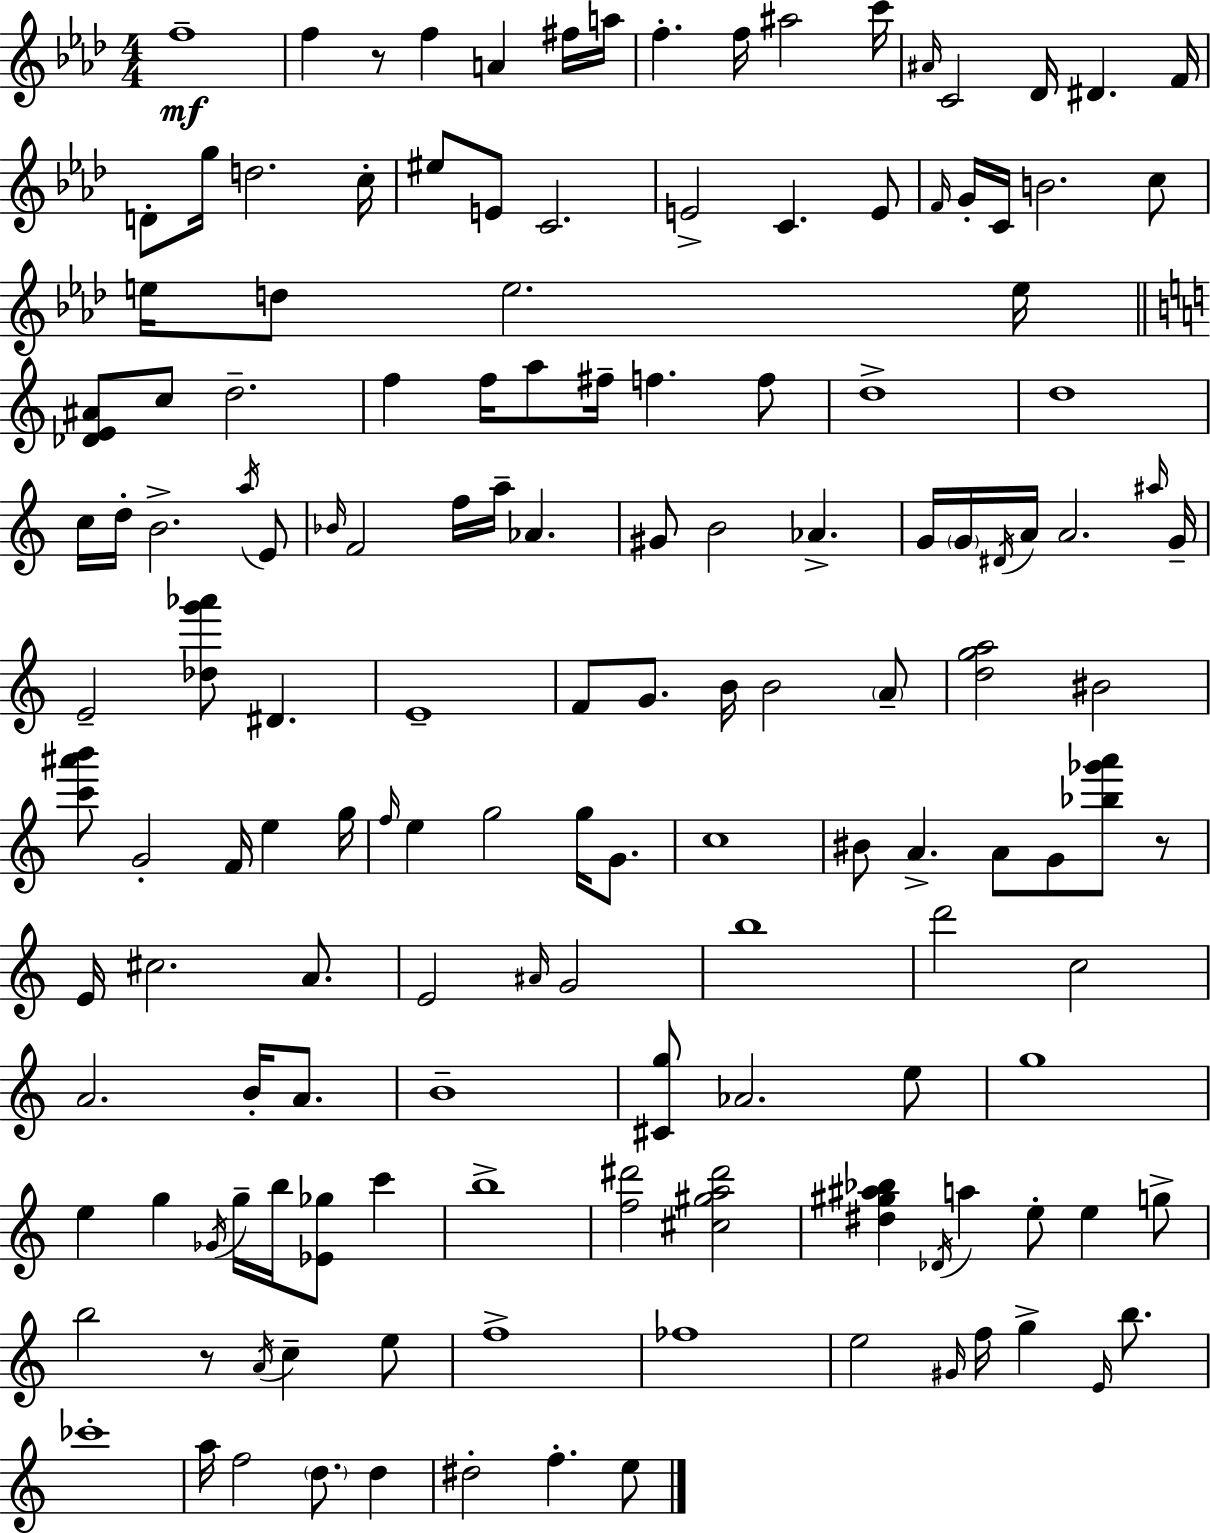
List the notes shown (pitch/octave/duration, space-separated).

F5/w F5/q R/e F5/q A4/q F#5/s A5/s F5/q. F5/s A#5/h C6/s {A#4/s} C4/h Db4/s D#4/q. F4/s D4/e G5/s D5/h. C5/s E#5/e E4/e C4/h. E4/h C4/q. E4/e {F4/s} G4/s C4/s B4/h. C5/e E5/s D5/e E5/h. E5/s [Db4,E4,A#4]/e C5/e D5/h. F5/q F5/s A5/e F#5/s F5/q. F5/e D5/w D5/w C5/s D5/s B4/h. {A5/s} E4/e {Bb4/s} F4/h F5/s A5/s Ab4/q. G#4/e B4/h Ab4/q. G4/s G4/s {D#4/s} A4/s A4/h. {A#5/s} G4/s E4/h [Db5,G6,Ab6]/e D#4/q. E4/w F4/e G4/e. B4/s B4/h A4/e [D5,G5,A5]/h B#4/h [C6,A#6,B6]/e G4/h F4/s E5/q G5/s {F5/s} E5/q G5/h G5/s G4/e. C5/w B#4/e A4/q. A4/e G4/e [Bb5,Gb6,A6]/e R/e E4/s C#5/h. A4/e. E4/h {A#4/s} G4/h B5/w D6/h C5/h A4/h. B4/s A4/e. B4/w [C#4,G5]/e Ab4/h. E5/e G5/w E5/q G5/q {Gb4/s} G5/s B5/s [Eb4,Gb5]/e C6/q B5/w [F5,D#6]/h [C#5,G#5,A5,D#6]/h [D#5,G#5,A#5,Bb5]/q {Db4/s} A5/q E5/e E5/q G5/e B5/h R/e {A4/s} C5/q E5/e F5/w Fb5/w E5/h {G#4/s} F5/s G5/q {E4/s} B5/e. Cb6/w A5/s F5/h D5/e. D5/q D#5/h F5/q. E5/e